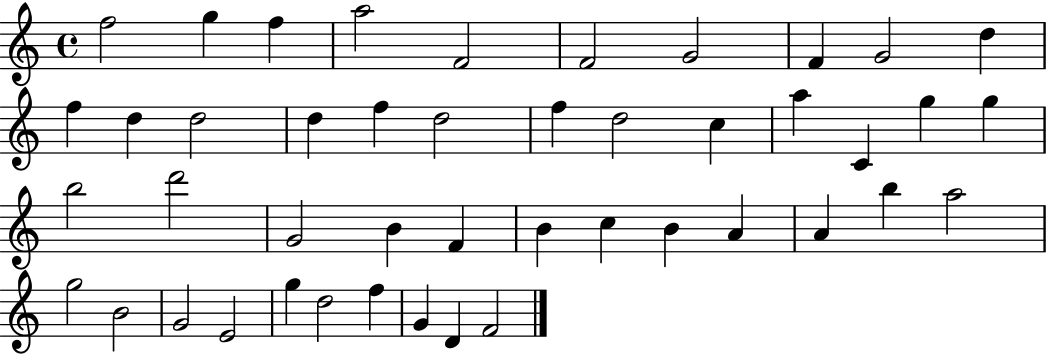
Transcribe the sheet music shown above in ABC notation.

X:1
T:
M:C
L:1/8
K:C
f4 g2 f2 | a4 F4 | F4 G4 | F2 G4 d2 |
f2 d2 d4 | d2 f2 d4 | f2 d4 c2 | a2 C2 g2 g2 |
b4 d'4 | G4 B2 F2 | B2 c2 B2 A2 | A2 b2 a4 |
g4 B4 | G4 E4 | g2 d4 f2 | G2 D2 F4 |]